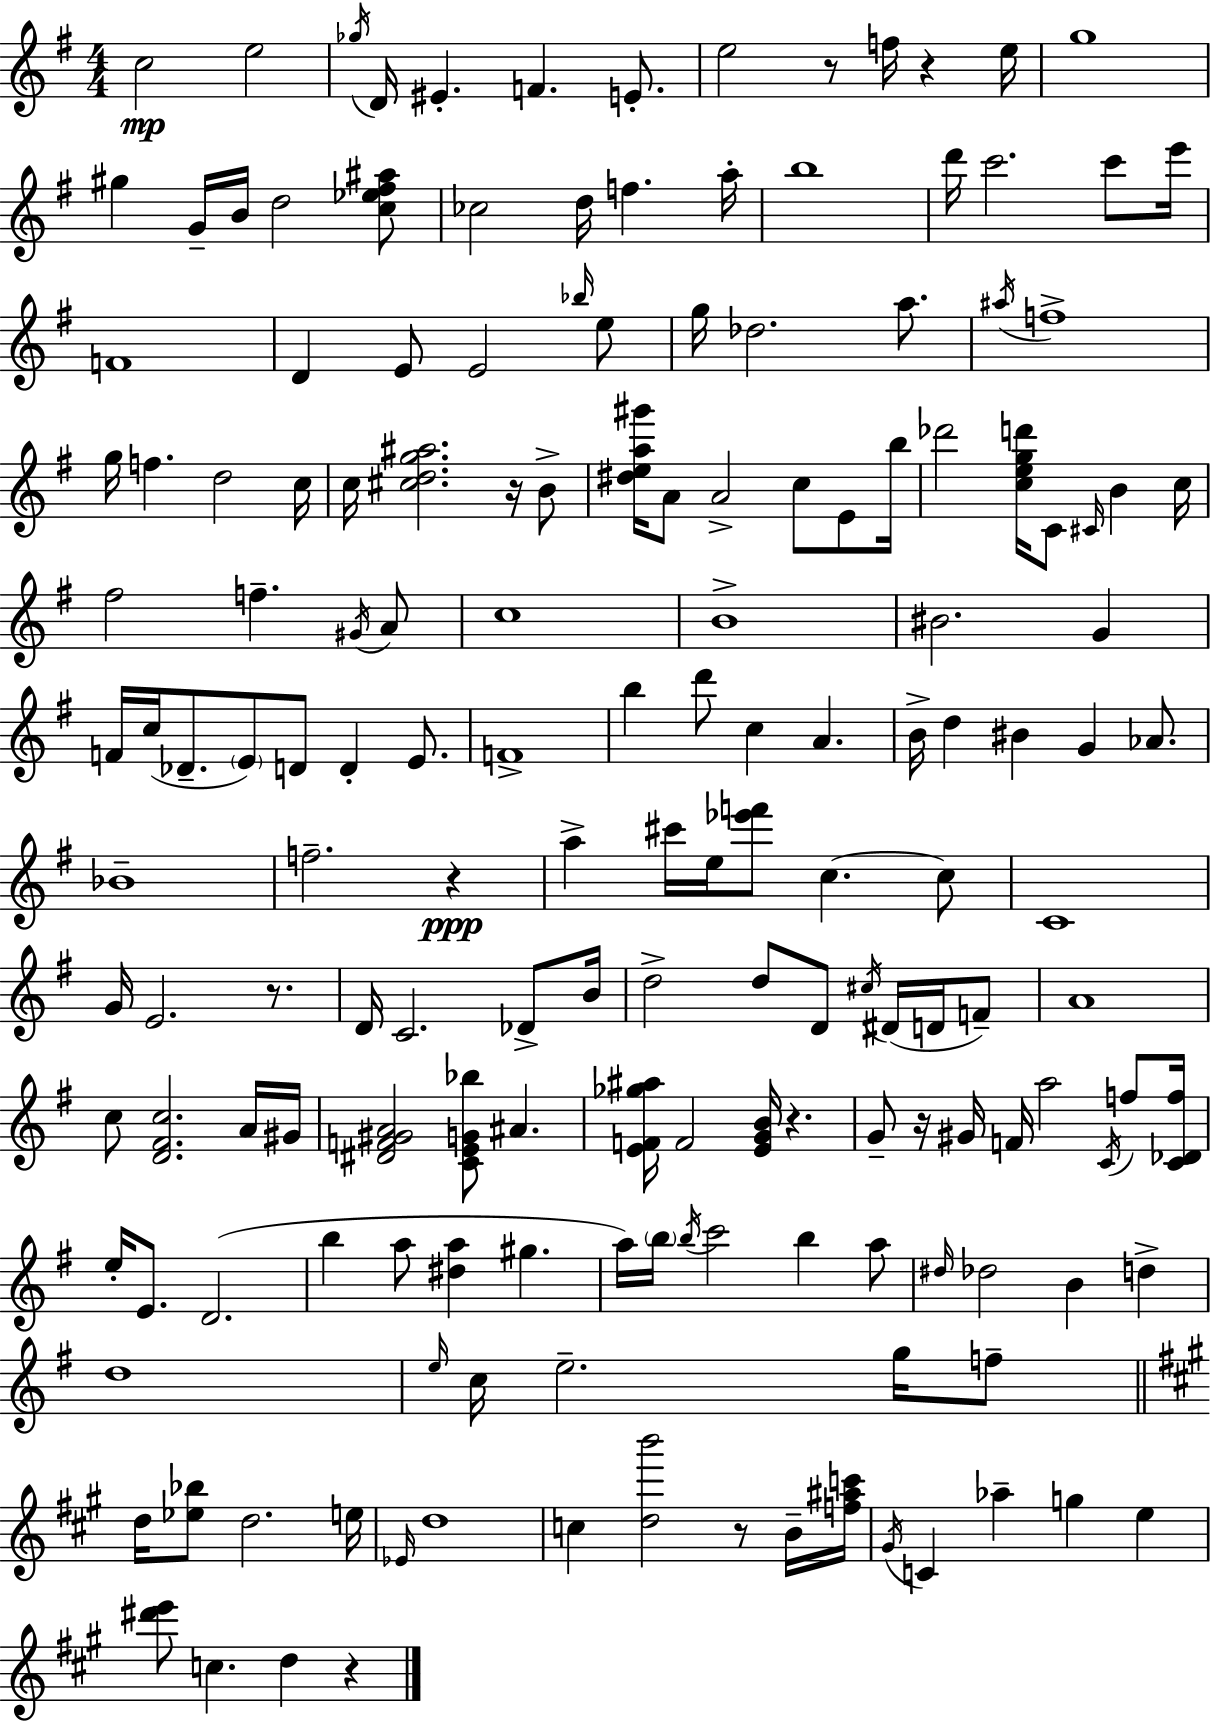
X:1
T:
M:4/4
L:1/8
K:Em
!mp!c4 e4 | {/_g/2} D/2 .^E3 =F3 .=E3/2 | e4 z =f/2 z2 e/2 | g8 |
^g2 !tenuto!=G/2 B/2 d4 [c_ef^a] | _c4 d/2 =f3 .a/2 | b8 | d'/2 c'6 c' e'/2 |
=F8 | D2 E E4 {_b/2} e | g/2 _d6 a3/2 | {/^a/2} !accent!=f8 |
g/2 =f3 d4 c/2 | c/2 [^cdg^a]6 z/2 !accent!B | [^dea^g']/2 A !accent!A4 c E b/2 | _d'4 [ceg=d']/2 C {^C/2} B2 =c/2 |
f4 !tenuto!=f3 {/^G/2} A | c8 | !accent!B8 | ^B6 G2 |
=F/2 (c/2 !tenuto!_D3/2 E) =D .=D2 E3/2 | !accent!=F8 | b2 d' c2 A3 | !accent!B/2 d2 ^B2 G2 _A3/2 |
!tenuto!_B8 | !tenuto!=f6 !ppp!z2 | !accent!a2 ^c'/2 e/2 [_e'=f'] =c3- =c | C8 |
G/2 E6 z3/2 | D/2 C6 !accent!_D B/2 | !accent!d4 d D {/^c/2} (^D/2 =D/2 !tenuto!=F) | A8 |
c [DFc]6 A/2 ^G/2 | [^D=F^GA]4 [CE=G_b] ^A3 | [E=F_g^a]/2 =F4 [E=GB]/2 z3 | !tenuto!G z/2 ^G/2 =F/2 a4 {/C/2} =f [C_D=f]/2 |
.e/2 E3/2 (D6 | b2 a [^da]2 ^g3 | a/2) b/2 {/b/2} c'4 b2 a | {^d/2} _d4 B2 !accent!=d2 |
d8 | {e/2} c/2 !tenuto!e6 g/2 !tenuto!=f ||
K:A
d/2 [_e_b] d6 =e/2 | {_E/2} d8 | =c2 [db']4 z !tenuto!B/2 [=f^a=c']/2 | {/G/2} =C2 !tenuto!_a2 =g2 e2 |
[^d'e'] =c3 =d2 z2 |]